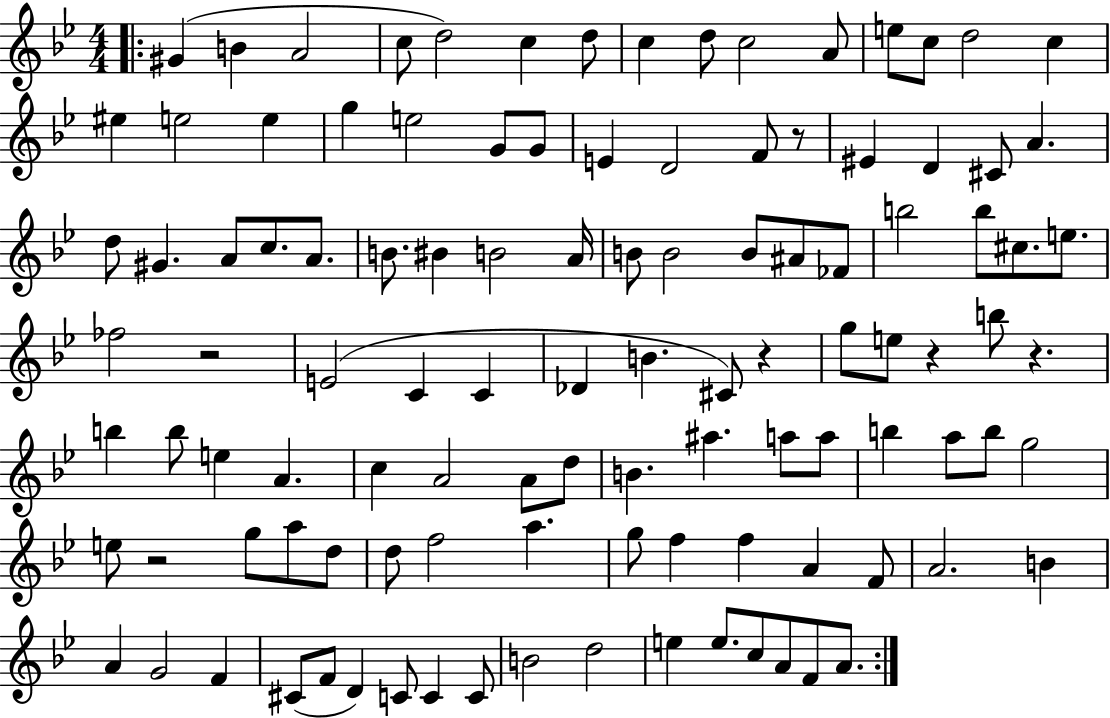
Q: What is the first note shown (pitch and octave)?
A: G#4